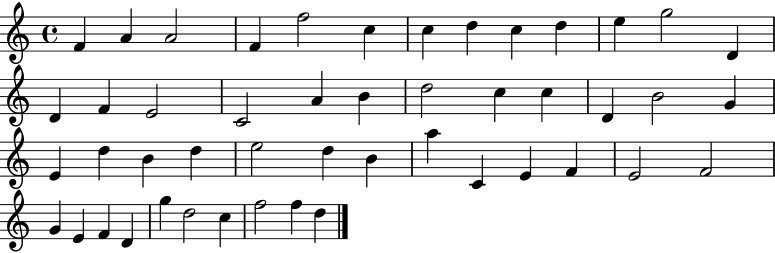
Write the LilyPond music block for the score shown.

{
  \clef treble
  \time 4/4
  \defaultTimeSignature
  \key c \major
  f'4 a'4 a'2 | f'4 f''2 c''4 | c''4 d''4 c''4 d''4 | e''4 g''2 d'4 | \break d'4 f'4 e'2 | c'2 a'4 b'4 | d''2 c''4 c''4 | d'4 b'2 g'4 | \break e'4 d''4 b'4 d''4 | e''2 d''4 b'4 | a''4 c'4 e'4 f'4 | e'2 f'2 | \break g'4 e'4 f'4 d'4 | g''4 d''2 c''4 | f''2 f''4 d''4 | \bar "|."
}